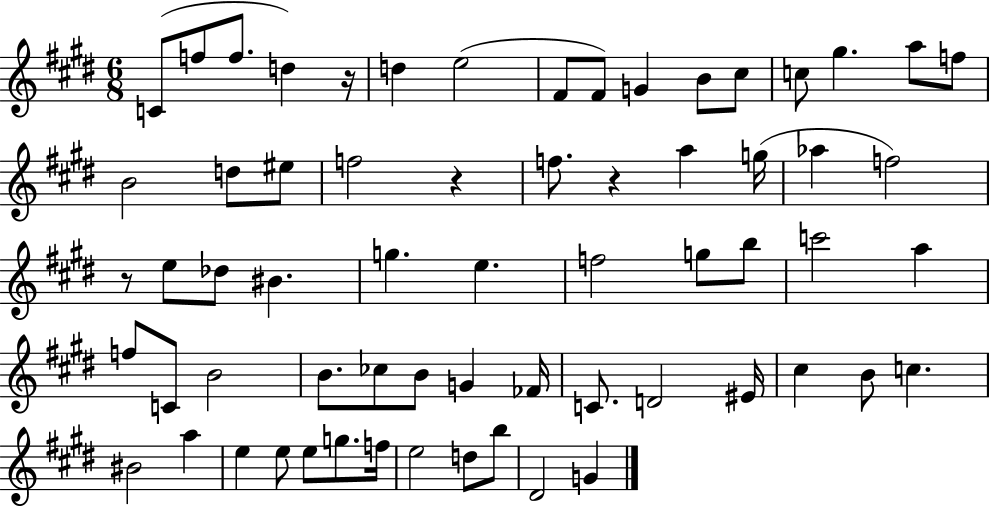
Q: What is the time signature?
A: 6/8